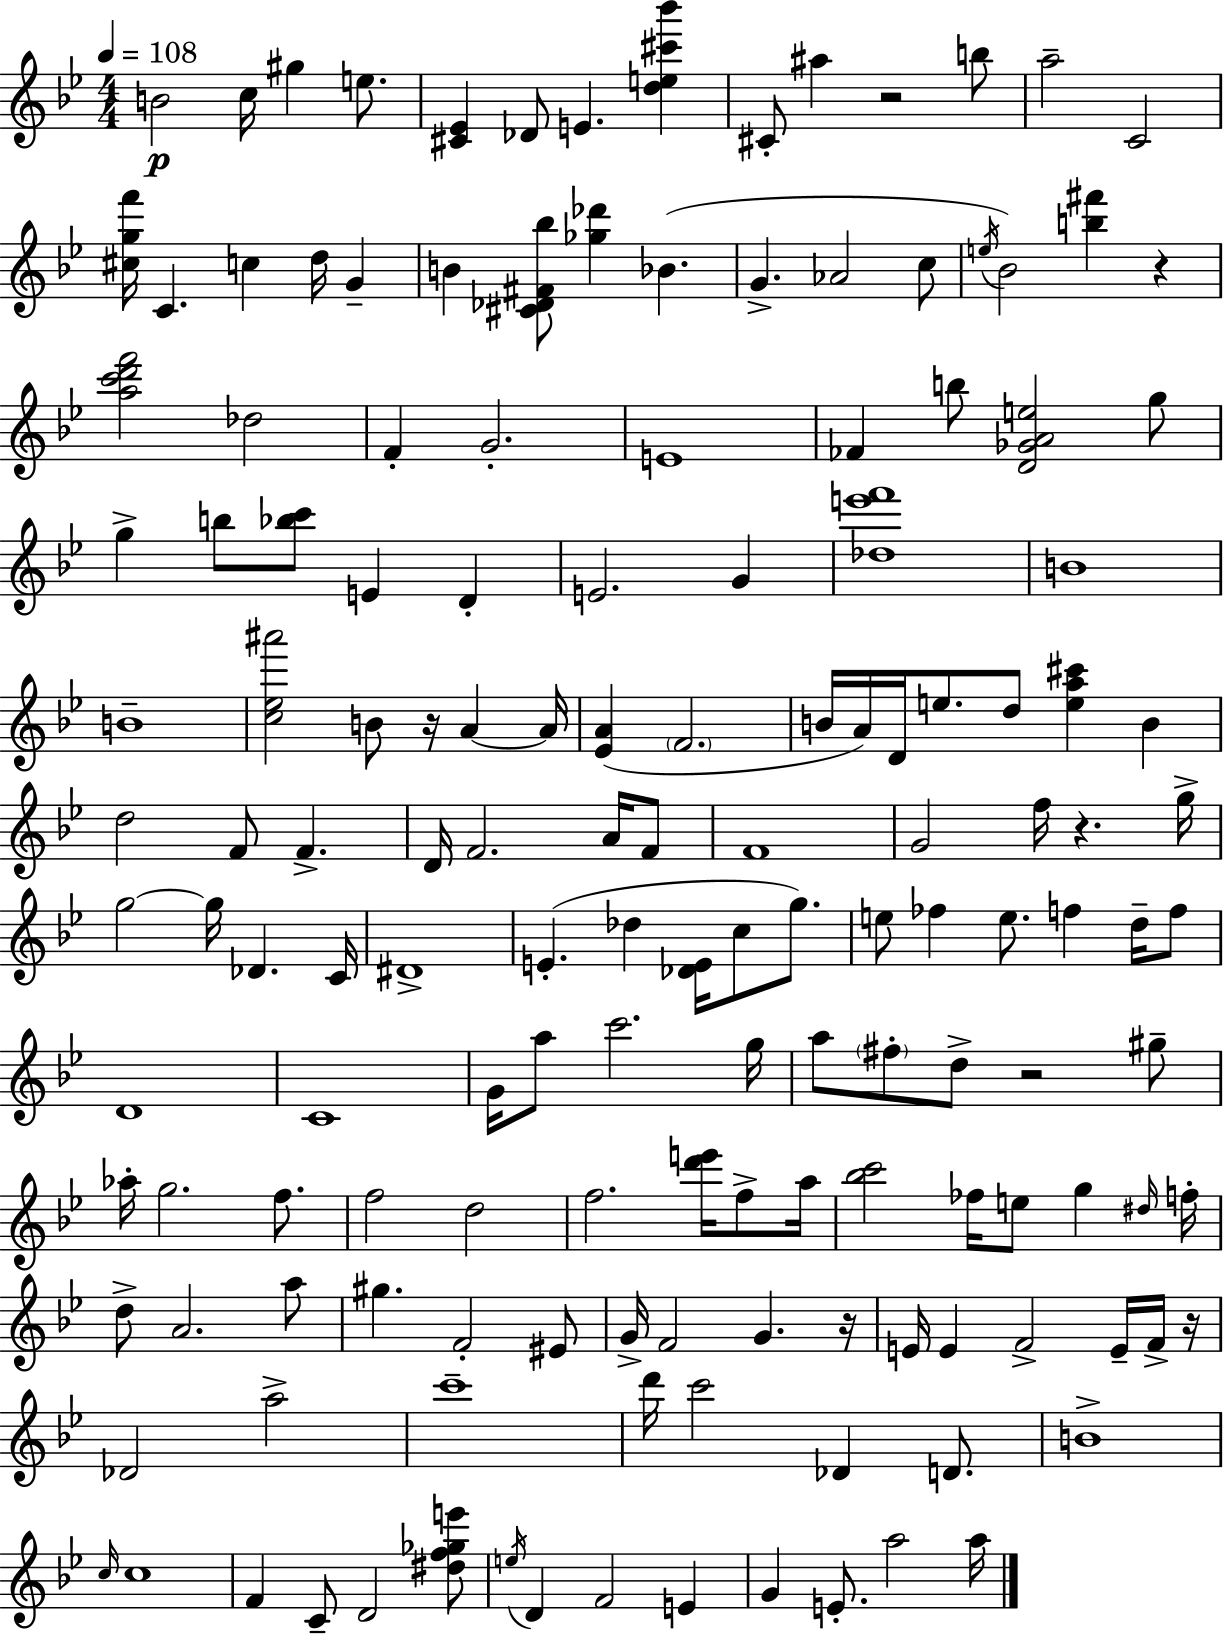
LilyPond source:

{
  \clef treble
  \numericTimeSignature
  \time 4/4
  \key bes \major
  \tempo 4 = 108
  b'2\p c''16 gis''4 e''8. | <cis' ees'>4 des'8 e'4. <d'' e'' cis''' bes'''>4 | cis'8-. ais''4 r2 b''8 | a''2-- c'2 | \break <cis'' g'' f'''>16 c'4. c''4 d''16 g'4-- | b'4 <cis' des' fis' bes''>8 <ges'' des'''>4 bes'4.( | g'4.-> aes'2 c''8 | \acciaccatura { e''16 }) bes'2 <b'' fis'''>4 r4 | \break <a'' c''' d''' f'''>2 des''2 | f'4-. g'2.-. | e'1 | fes'4 b''8 <d' ges' a' e''>2 g''8 | \break g''4-> b''8 <bes'' c'''>8 e'4 d'4-. | e'2. g'4 | <des'' e''' f'''>1 | b'1 | \break b'1-- | <c'' ees'' ais'''>2 b'8 r16 a'4~ a'16 | <ees' a'>4( \parenthesize f'2. | b'16 a'16) d'16 e''8. d''8 <e'' a'' cis'''>4 b'4 | \break d''2 f'8 f'4.-> | d'16 f'2. a'16 f'8 | f'1 | g'2 f''16 r4. g''16-> | \break g''2~ g''16 des'4. c'16 | dis'1-> | e'4.-.( des''4 <des' e'>16 c''8 g''8.) | e''8 fes''4 e''8. f''4 d''16-- f''8 | \break d'1 | c'1 | g'16 a''8 c'''2. g''16 | a''8 \parenthesize fis''8-. d''8-> r2 gis''8-- | \break aes''16-. g''2. f''8. | f''2 d''2 | f''2. <d''' e'''>16 f''8-> a''16 | <bes'' c'''>2 fes''16 e''8 g''4 \grace { dis''16 } f''16-. | \break d''8-> a'2. a''8 | gis''4. f'2-. eis'8 | g'16-> f'2 g'4. r16 | e'16 e'4 f'2-> e'16-- f'16-> r16 | \break des'2 a''2-> | c'''1-- | d'''16 c'''2 des'4 d'8. | b'1-> | \break \grace { c''16 } c''1 | f'4 c'8-- d'2 <dis'' f'' ges'' e'''>8 | \acciaccatura { e''16 } d'4 f'2 e'4 | g'4 e'8.-. a''2 a''16 | \break \bar "|."
}